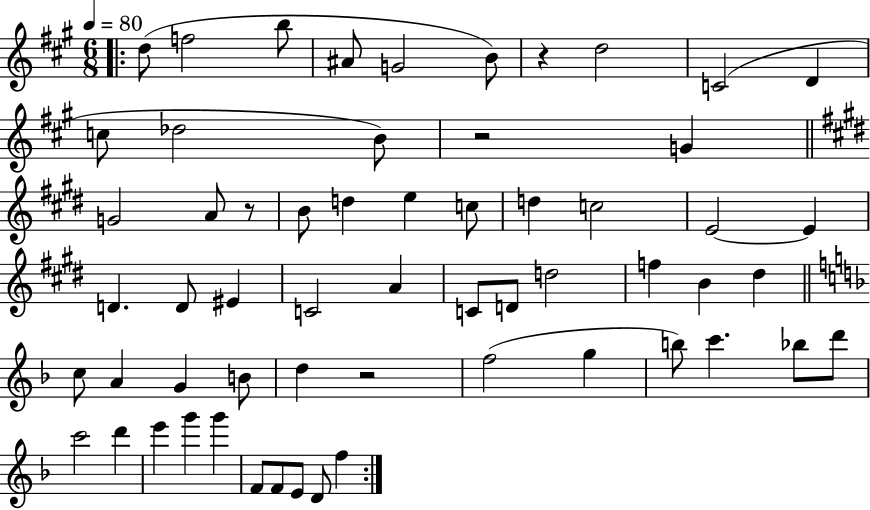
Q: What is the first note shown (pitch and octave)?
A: D5